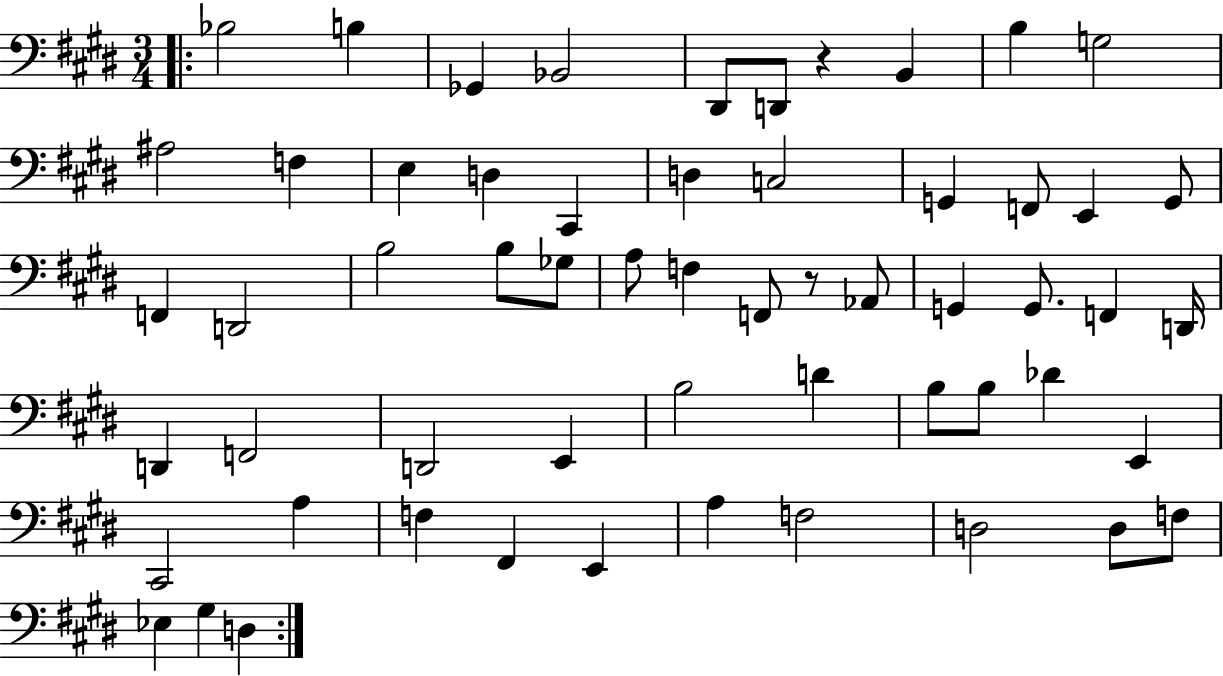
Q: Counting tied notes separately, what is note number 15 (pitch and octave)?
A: D3